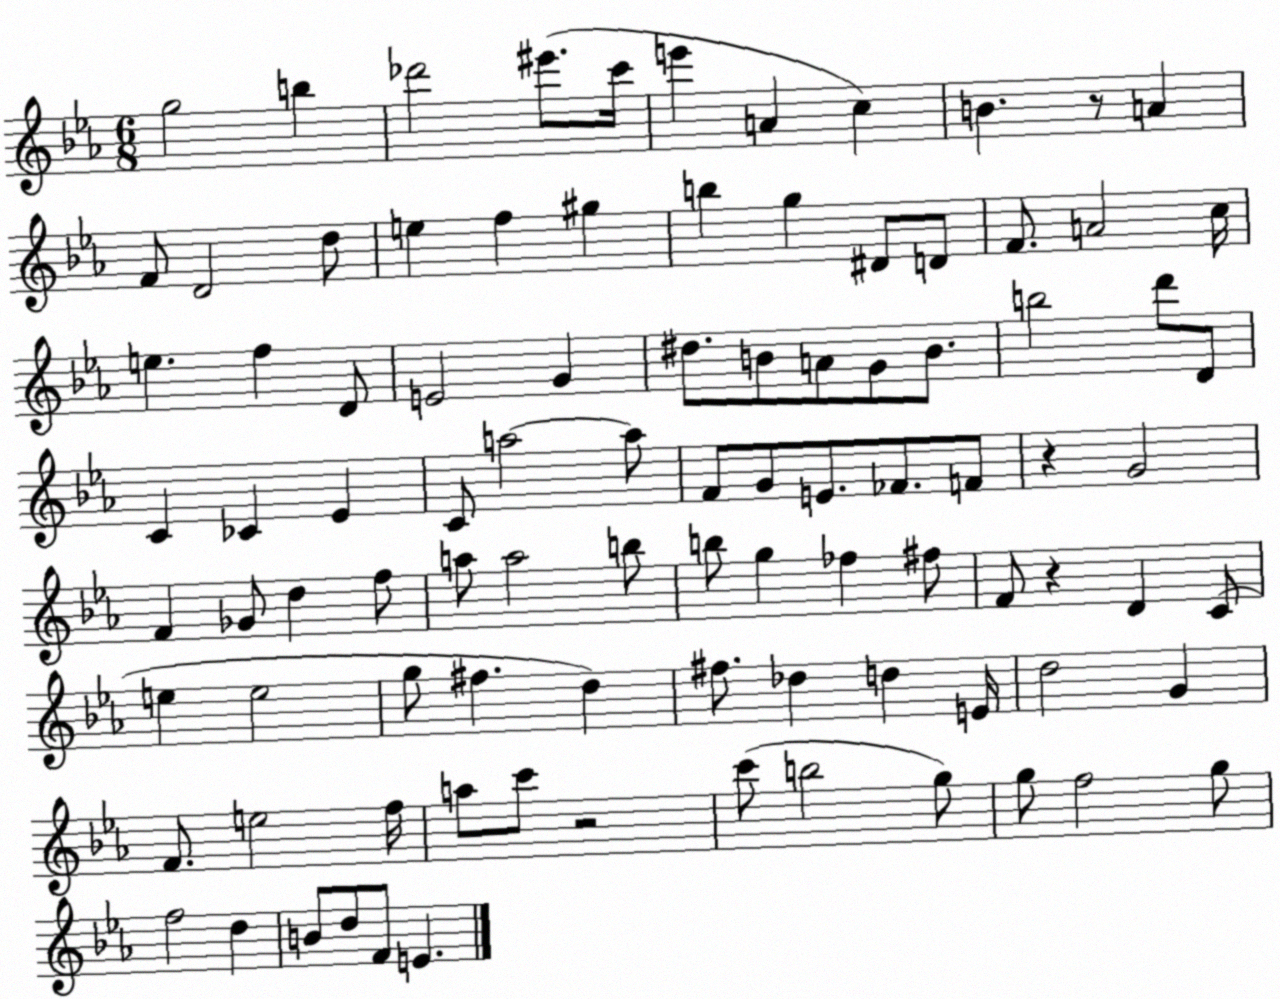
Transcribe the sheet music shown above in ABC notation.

X:1
T:
M:6/8
L:1/8
K:Eb
g4 =b2 | _d'4 (^e'3/2 c'/2 | =e'2 =A2 c2) | =B3 z =A2 |
F D4 d | =e2 f2 ^g2 | =b2 g2 ^D =D | F3/2 =A4 c/2 |
=e3 f2 D | =E4 G2 | ^d3/2 =B =A G =B3/2 | =b4 d' D |
C2 _C2 E2 | C =a4- =a | F G =E3/2 _F3/2 =F | z2 G4 |
F2 _G d2 f | =a =a4 =b | =b g2 _f2 ^f | F z2 D2 (C |
=e2 =e4 | g ^f3 d2) | ^f3/2 _d2 =d2 =E/2 | d4 G2 |
F3/2 =e4 f/2 | =a c' z4 | (c' =b4 g) | g f4 g |
f4 d2 | =B d F =E3 |]